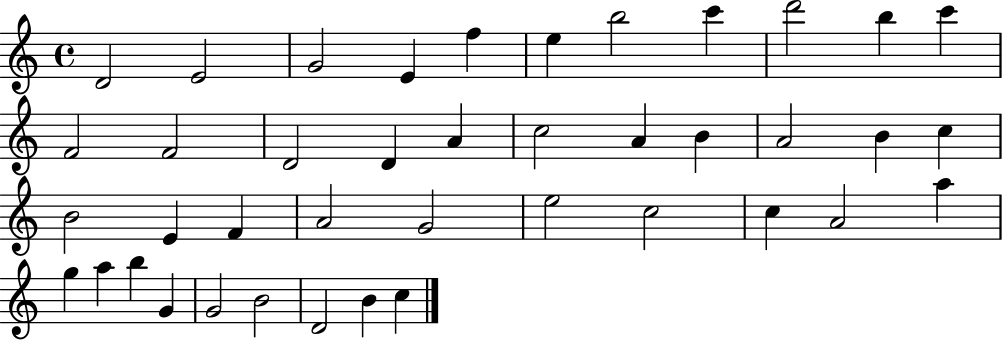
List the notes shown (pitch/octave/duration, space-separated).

D4/h E4/h G4/h E4/q F5/q E5/q B5/h C6/q D6/h B5/q C6/q F4/h F4/h D4/h D4/q A4/q C5/h A4/q B4/q A4/h B4/q C5/q B4/h E4/q F4/q A4/h G4/h E5/h C5/h C5/q A4/h A5/q G5/q A5/q B5/q G4/q G4/h B4/h D4/h B4/q C5/q